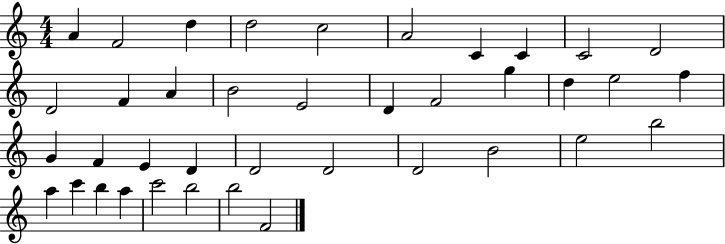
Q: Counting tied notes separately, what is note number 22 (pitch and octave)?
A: G4